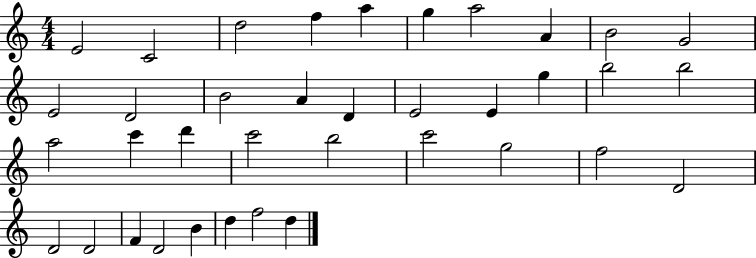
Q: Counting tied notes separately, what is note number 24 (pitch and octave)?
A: C6